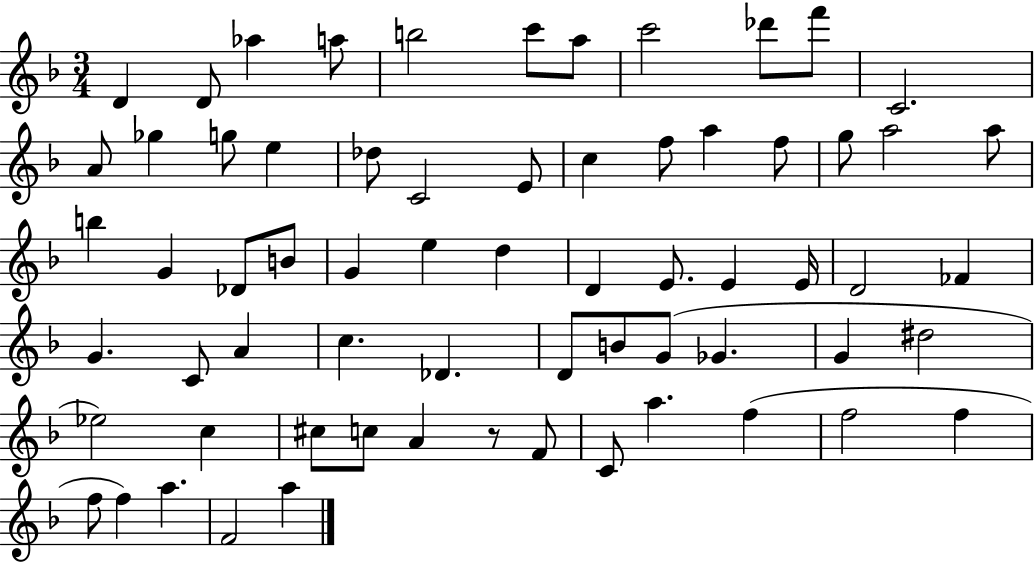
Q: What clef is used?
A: treble